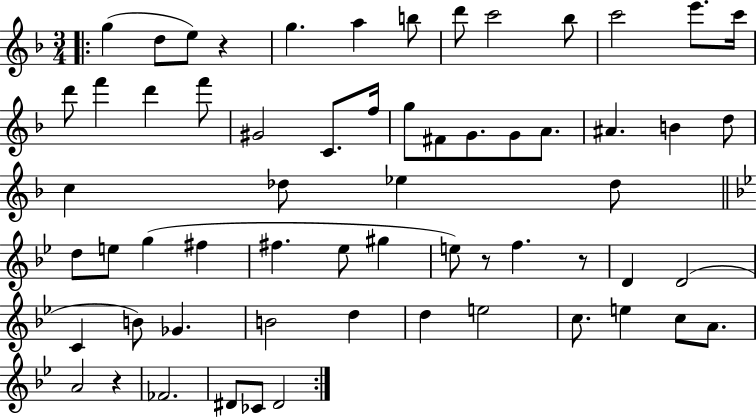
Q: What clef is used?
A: treble